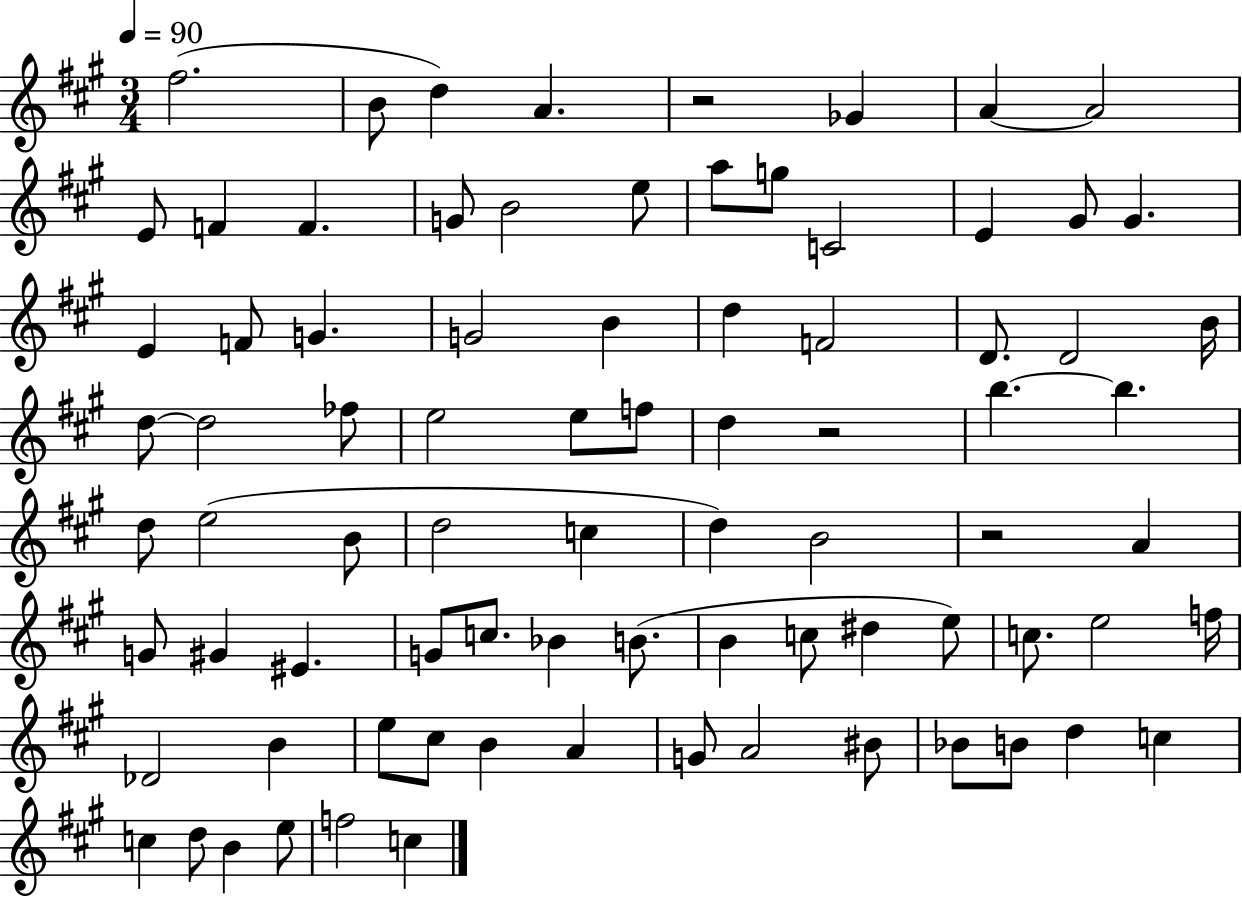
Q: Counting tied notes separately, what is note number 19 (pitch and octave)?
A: G#4